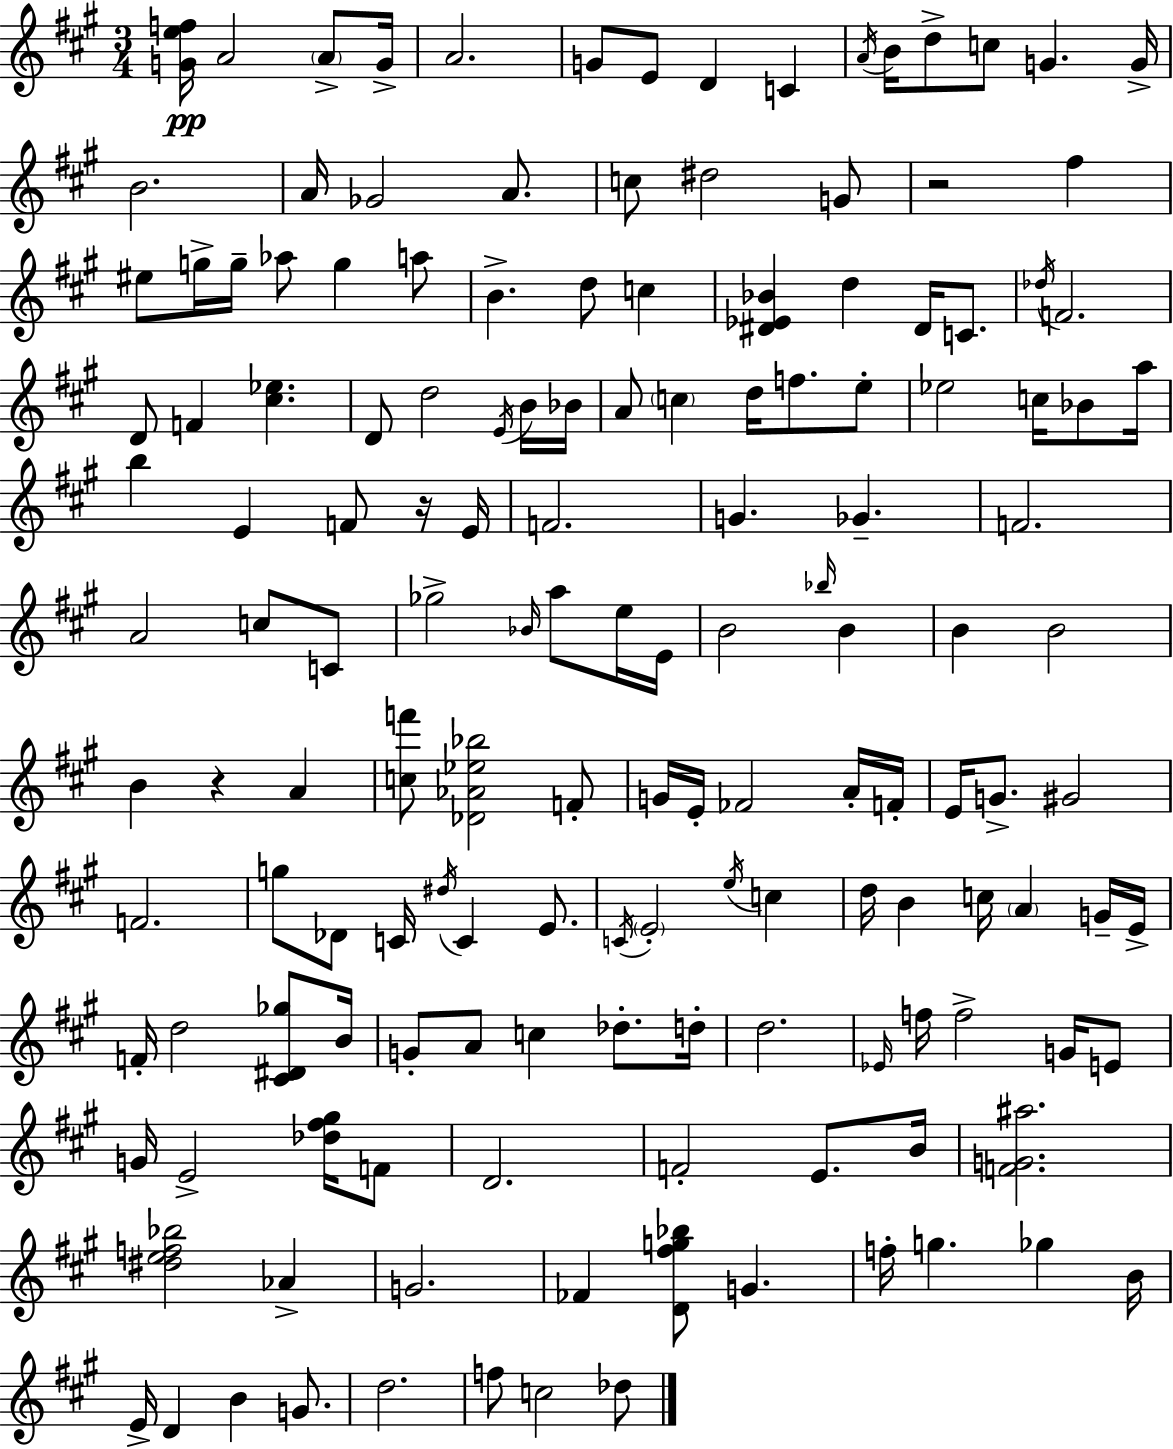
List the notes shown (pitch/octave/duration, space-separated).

[G4,E5,F5]/s A4/h A4/e G4/s A4/h. G4/e E4/e D4/q C4/q {A4/s} B4/s D5/e C5/e G4/q. G4/s B4/h. A4/s Gb4/h A4/e. C5/e D#5/h G4/e R/h F#5/q E#5/e G5/s G5/s Ab5/e G5/q A5/e B4/q. D5/e C5/q [D#4,Eb4,Bb4]/q D5/q D#4/s C4/e. {Db5/s} F4/h. D4/e F4/q [C#5,Eb5]/q. D4/e D5/h {E4/s} B4/s Bb4/s A4/e C5/q D5/s F5/e. E5/e Eb5/h C5/s Bb4/e A5/s B5/q E4/q F4/e R/s E4/s F4/h. G4/q. Gb4/q. F4/h. A4/h C5/e C4/e Gb5/h {Bb4/s} A5/e E5/s E4/s B4/h {Bb5/s} B4/q B4/q B4/h B4/q R/q A4/q [C5,F6]/e [Db4,Ab4,Eb5,Bb5]/h F4/e G4/s E4/s Fb4/h A4/s F4/s E4/s G4/e. G#4/h F4/h. G5/e Db4/e C4/s {D#5/s} C4/q E4/e. {C4/s} E4/h {E5/s} C5/q D5/s B4/q C5/s A4/q G4/s E4/s F4/s D5/h [C#4,D#4,Gb5]/e B4/s G4/e A4/e C5/q Db5/e. D5/s D5/h. {Eb4/s} F5/s F5/h G4/s E4/e G4/s E4/h [Db5,F#5,G#5]/s F4/e D4/h. F4/h E4/e. B4/s [F4,G4,A#5]/h. [D#5,E5,F5,Bb5]/h Ab4/q G4/h. Fb4/q [D4,F#5,G5,Bb5]/e G4/q. F5/s G5/q. Gb5/q B4/s E4/s D4/q B4/q G4/e. D5/h. F5/e C5/h Db5/e